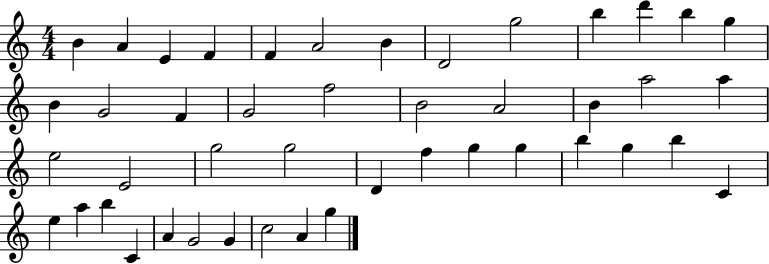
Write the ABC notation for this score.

X:1
T:
M:4/4
L:1/8
K:C
B2 A2 E2 F2 | F2 A4 B2 | D4 g4 | b2 d'2 b2 g2 |
B2 G4 F2 | G4 f4 | B4 A4 | B2 a4 a2 |
e4 E4 | g4 g4 | D2 f2 g2 g2 | b2 g2 b2 C2 |
e2 a2 b2 C2 | A2 G4 G2 | c4 A2 g2 |]